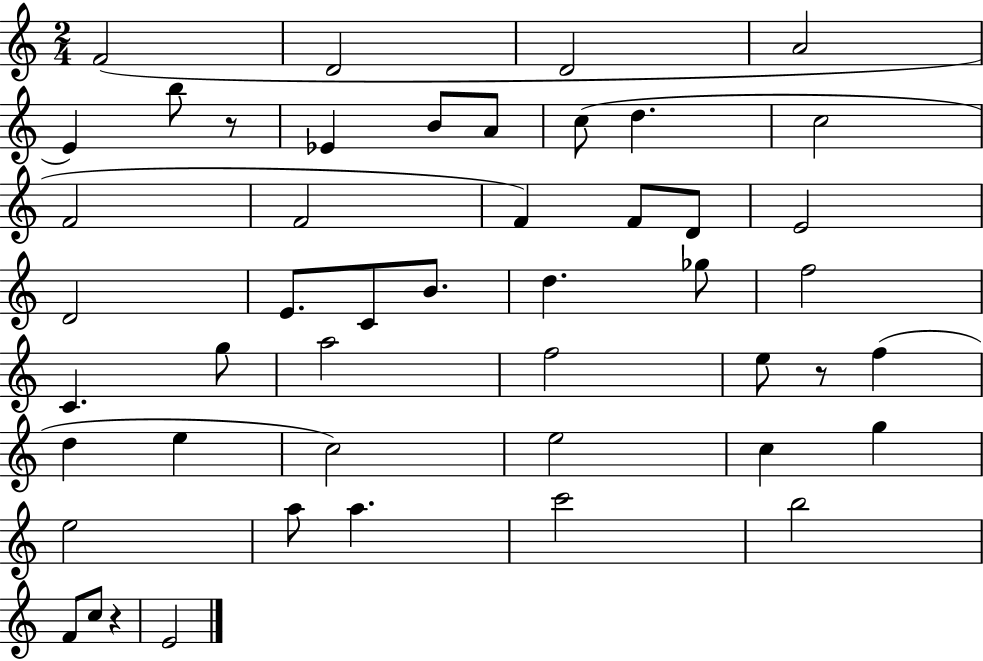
{
  \clef treble
  \numericTimeSignature
  \time 2/4
  \key c \major
  f'2( | d'2 | d'2 | a'2 | \break e'4) b''8 r8 | ees'4 b'8 a'8 | c''8( d''4. | c''2 | \break f'2 | f'2 | f'4) f'8 d'8 | e'2 | \break d'2 | e'8. c'8 b'8. | d''4. ges''8 | f''2 | \break c'4. g''8 | a''2 | f''2 | e''8 r8 f''4( | \break d''4 e''4 | c''2) | e''2 | c''4 g''4 | \break e''2 | a''8 a''4. | c'''2 | b''2 | \break f'8 c''8 r4 | e'2 | \bar "|."
}